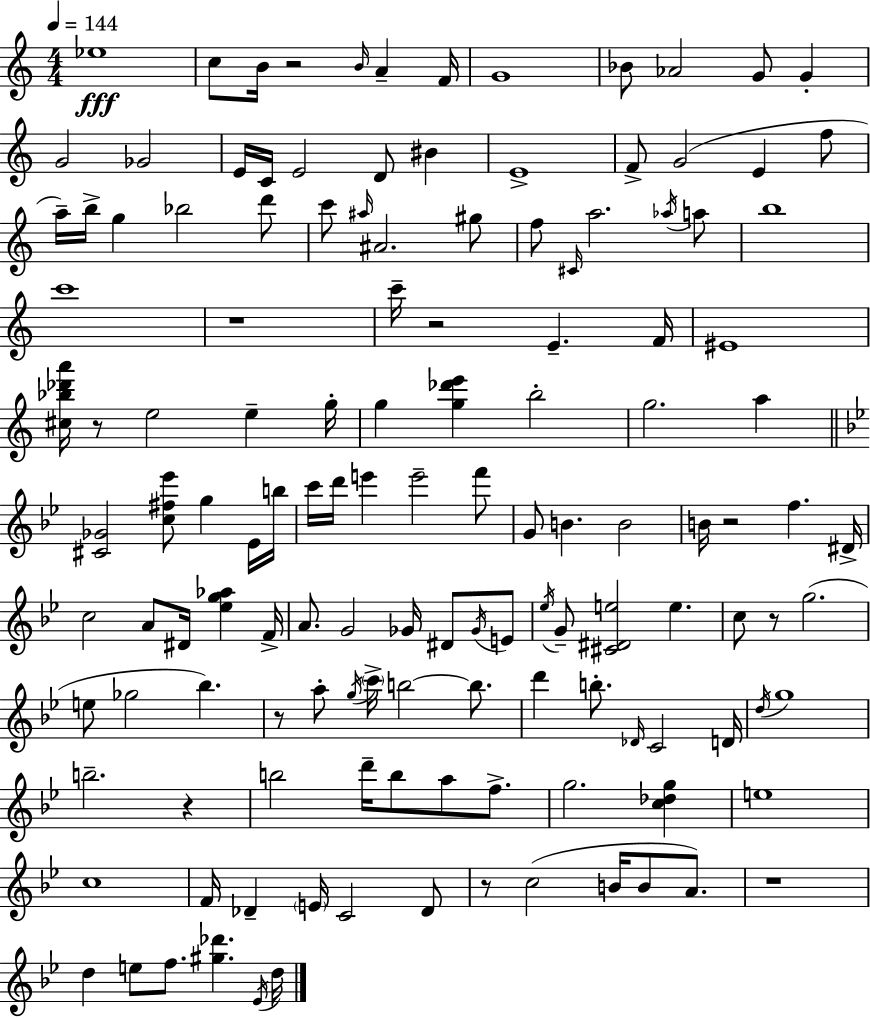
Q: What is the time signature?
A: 4/4